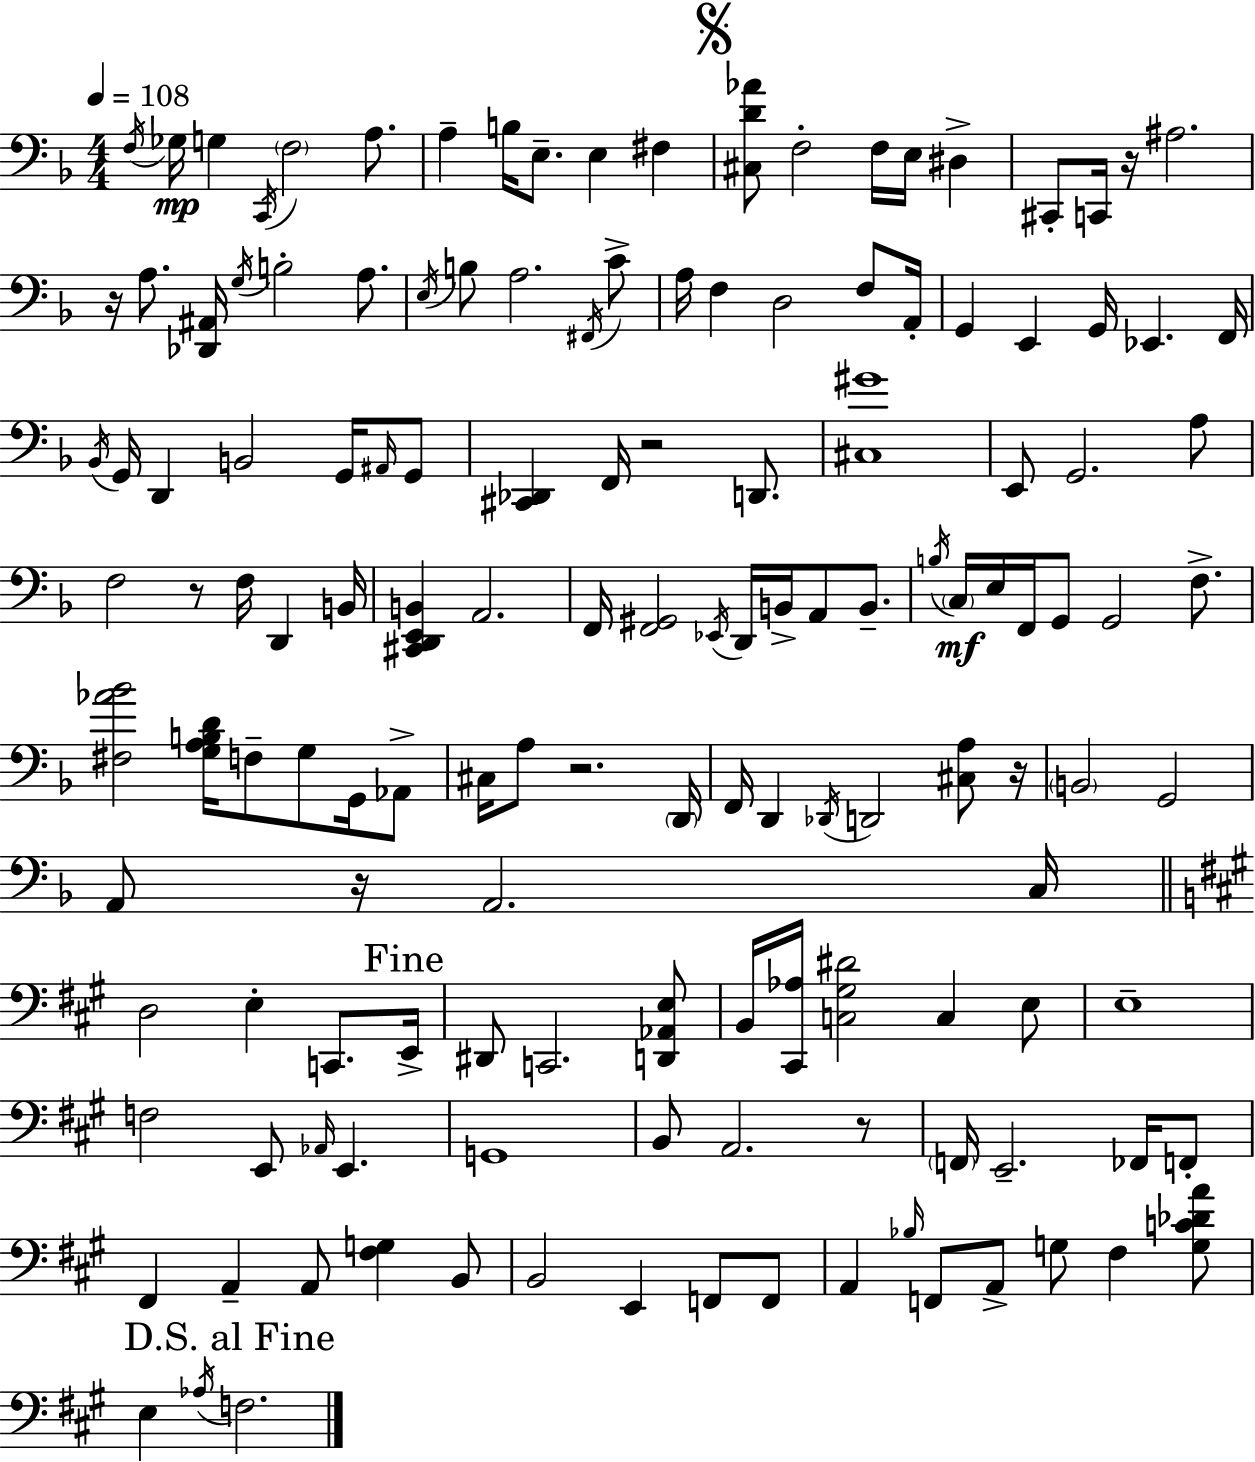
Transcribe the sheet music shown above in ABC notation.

X:1
T:
M:4/4
L:1/8
Q:1/4=108
K:F clef=bass
{/F,/2} !mp!_G,/2 =G,2 {/C,,/2} F,4 A,3/2 | !tenuto!A,2 =B,/2 !tenuto!E,3/2 E,2 ^F,2 !segno!| [^C,D_A] .F,4 F,/2 E,/2 !accent!^D,2 | .^C,, =C,,/2 z/2 ^A,6 |
z/2 A,3/2 [_D,,^A,,]/2 {/G,/2} .=B,4 =A,3/2 | {/E,/2} =B, A,6 {/^F,,/2} !accent!C | A,/2 F,2 D,4 F, .A,,/2 | G,,2 E,,2 G,,/2 _E,,3 F,,/2 |
{/B,,/2} G,,/2 D,,2 =B,,4 G,,/2 {^A,,/2} G,, | [^C,,_D,,]2 F,,/2 z4 =D,,3/2 | [^C,^G]8 | E,, G,,6 A, |
F,4 z F,/2 D,,2 =B,,/2 | [^C,,D,,E,,=B,,]2 A,,6 | F,,/2 [F,,^G,,]4 {/_E,,/2} D,,/2 !accent!=B,,/2 A,, !tenuto!=B,,3/2 | {/=B,/2} !mf!C,/2 E,/2 F,,/2 G,, G,,4 !accent!F,3/2 |
[^F,_AB]4 [G,=A,=B,D]/2 !tenuto!=F, G, G,,/2 !accent!_A,, | ^C,/2 A, z6 D,,/2 | F,,/2 D,,2 {/_D,,/2} =D,,4 [^C,A,] z/2 | =B,,4 G,,4 |
A,, z/2 A,,6 C,/2 ||
K:A clef=bass
D,4 .E,2 =C,,3/2 !accent!E,,/2 "^Fine"| ^D,, =C,,6 [=D,,_A,,E,] | B,,/2 [C,,_A,]/2 [=C,G,^D]4 =C,2 E, | !tenuto!E,8 |
=F,4 E,, {_A,,/2} E,,3 | =G,,8 | B,, A,,6 z | =F,,/2 !tenuto!E,,6 _F,,/2 .=F,, |
F,,2 !tenuto!A,,2 A,, [F,=G,]2 B,, | B,,4 E,,2 =F,, =F,, | A,,2 {_B,/2} =F,, !accent!A,, =G, ^F,2 [=G,=C_DA] | E,2 {/_A,/2} =F,6 "^D.S. al Fine"|]